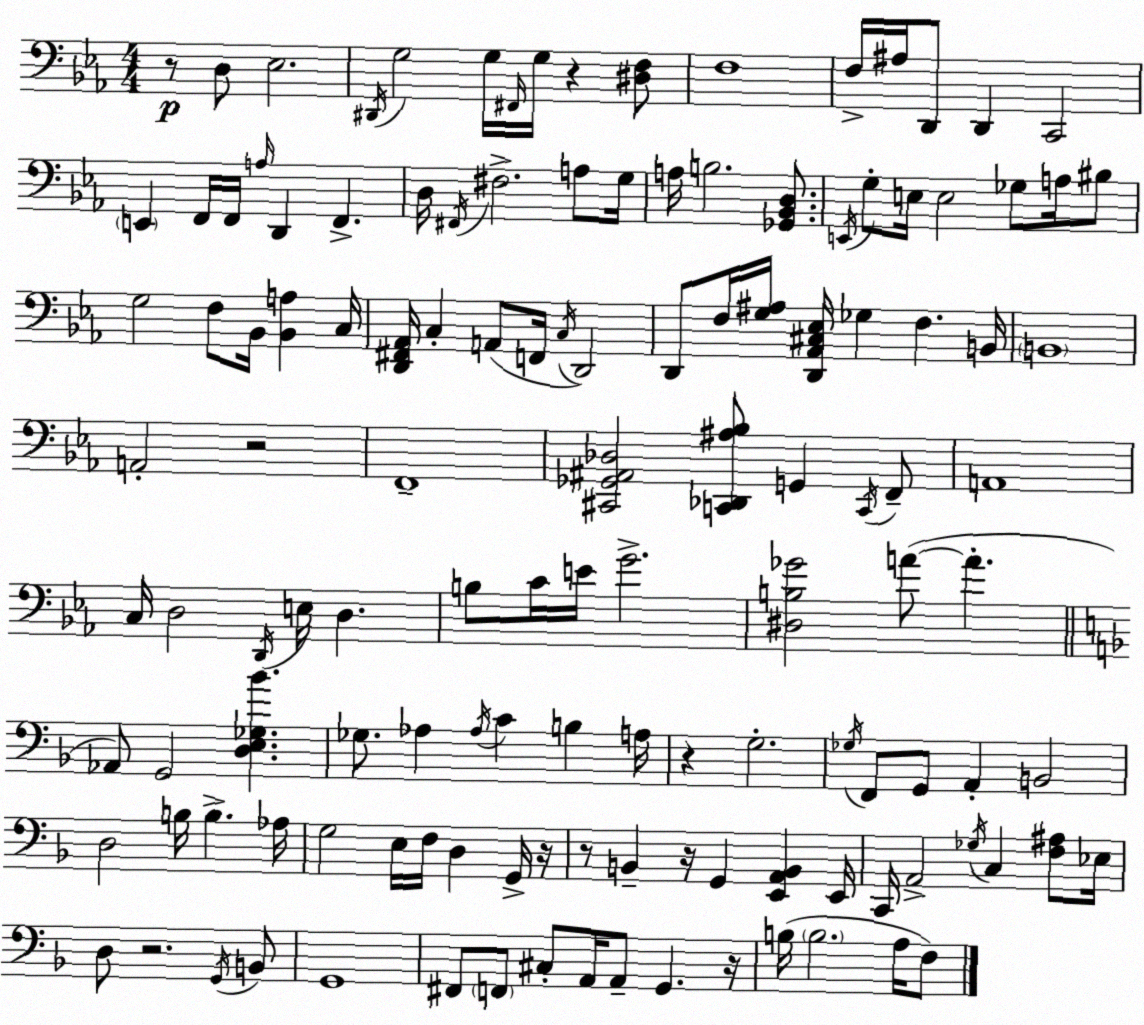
X:1
T:
M:4/4
L:1/8
K:Eb clef=bass
!p!z D, E,6 | {/^D,,/2} G,4 G,/2 {^F,,/2} G,/2 z2 [^D,=F,] | F,8 | !accent!F,/2 ^A,/2 D,, D,,2 C,,4 |
=E,,2 F,,/2 F,,/2 {=A,/2} D,,2 !accent!F,,3 | D,/2 {/^F,,/2} !accent!^F,6 =A, G,/2 | =A,/2 =B,6 [_G,,_B,,D,]3/2 | {/=E,,/2} .G, =E,/2 =E,4 _G, =A,/2 ^B, |
G,4 F, B,,/2 [B,,=A,]2 C,/2 | [D,,^F,,A,,]/2 .C,2 (=A,, =F,,/2 {/C,/2} D,,4) | D,, F,/2 [G,^A,]/2 [D,,_A,,^C,E,]/2 _G,2 F,3 =B,,/2 | =B,,8 |
.=A,,4 z4 | !tenuto!F,,8 | [^C,,_G,,^A,,_D,]4 [=C,,_D,,^A,B,] =G,,2 {/=C,,/2} !tenuto!F,, | =A,,8 |
C,/2 D,4 {/D,,/2} =E,/2 D,3 | =B, C/2 =E/2 !accent!G6 | [^D,=B,_G]4 (=A- .=A3 ||
K:Dm clef=bass
_A,,) G,,4 [D,E,_G,B]3 | _G,3/2 _A,2 {/_A,/2} C2 =B,2 =A,/2 | z2 .G,6 | {/_G,/2} F,, =G,, .A,,2 =B,,4 |
D,4 =B,/2 !accent!=B,3 _A,/2 | G,4 E,/2 F,/2 D,2 !accent!G,,/2 z/2 | z !tenuto!=B,,2 z/2 G,,2 [E,,A,,=B,,]2 E,,/2 | C,,/2 !accent!A,,4 {/_G,/2} C,2 [F,^A,] _E,/2 |
D, z6 {/G,,/2} =B,, | G,,8 | ^F,, =F,, .^C, A,,/2 !tenuto!A,, G,,3 z/2 | (=B,/2 =B,6 A,/2 F,) |]